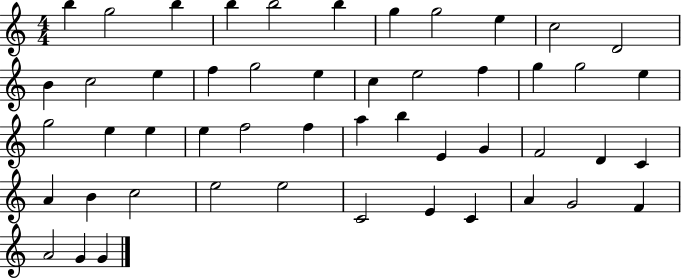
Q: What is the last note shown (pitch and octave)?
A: G4